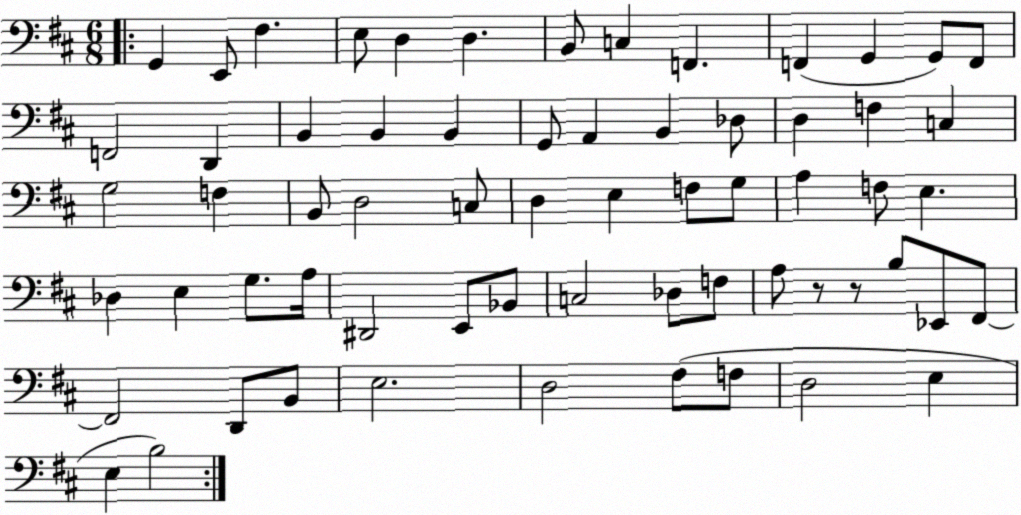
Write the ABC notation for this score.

X:1
T:
M:6/8
L:1/8
K:D clef=bass
|: G,,2 E,, F,3 | E, D,2 D,3 | B,, =C,2 =F,,3 | (=F,,2 G,,2 G,,) =F,, |
=F,,4 D,,2 | B,,2 B,,2 B,,2 | G,, A,,2 B,,2 _D, | D,2 =F,2 =C,2 |
G,4 =F,2 | B,, D,4 =C, | D,2 E,2 =F, G, | A,2 =F, E,3 |
_D,2 E,2 G,3/2 A,/2 | ^D,,4 E,, _B,, | =C,4 _D, =F, | A, z z B, _E,, F,,- |
F,,4 D,, B,, | E,6 | D,4 (F, =F, | D,4 E,2 |
E,2 B,4) :|